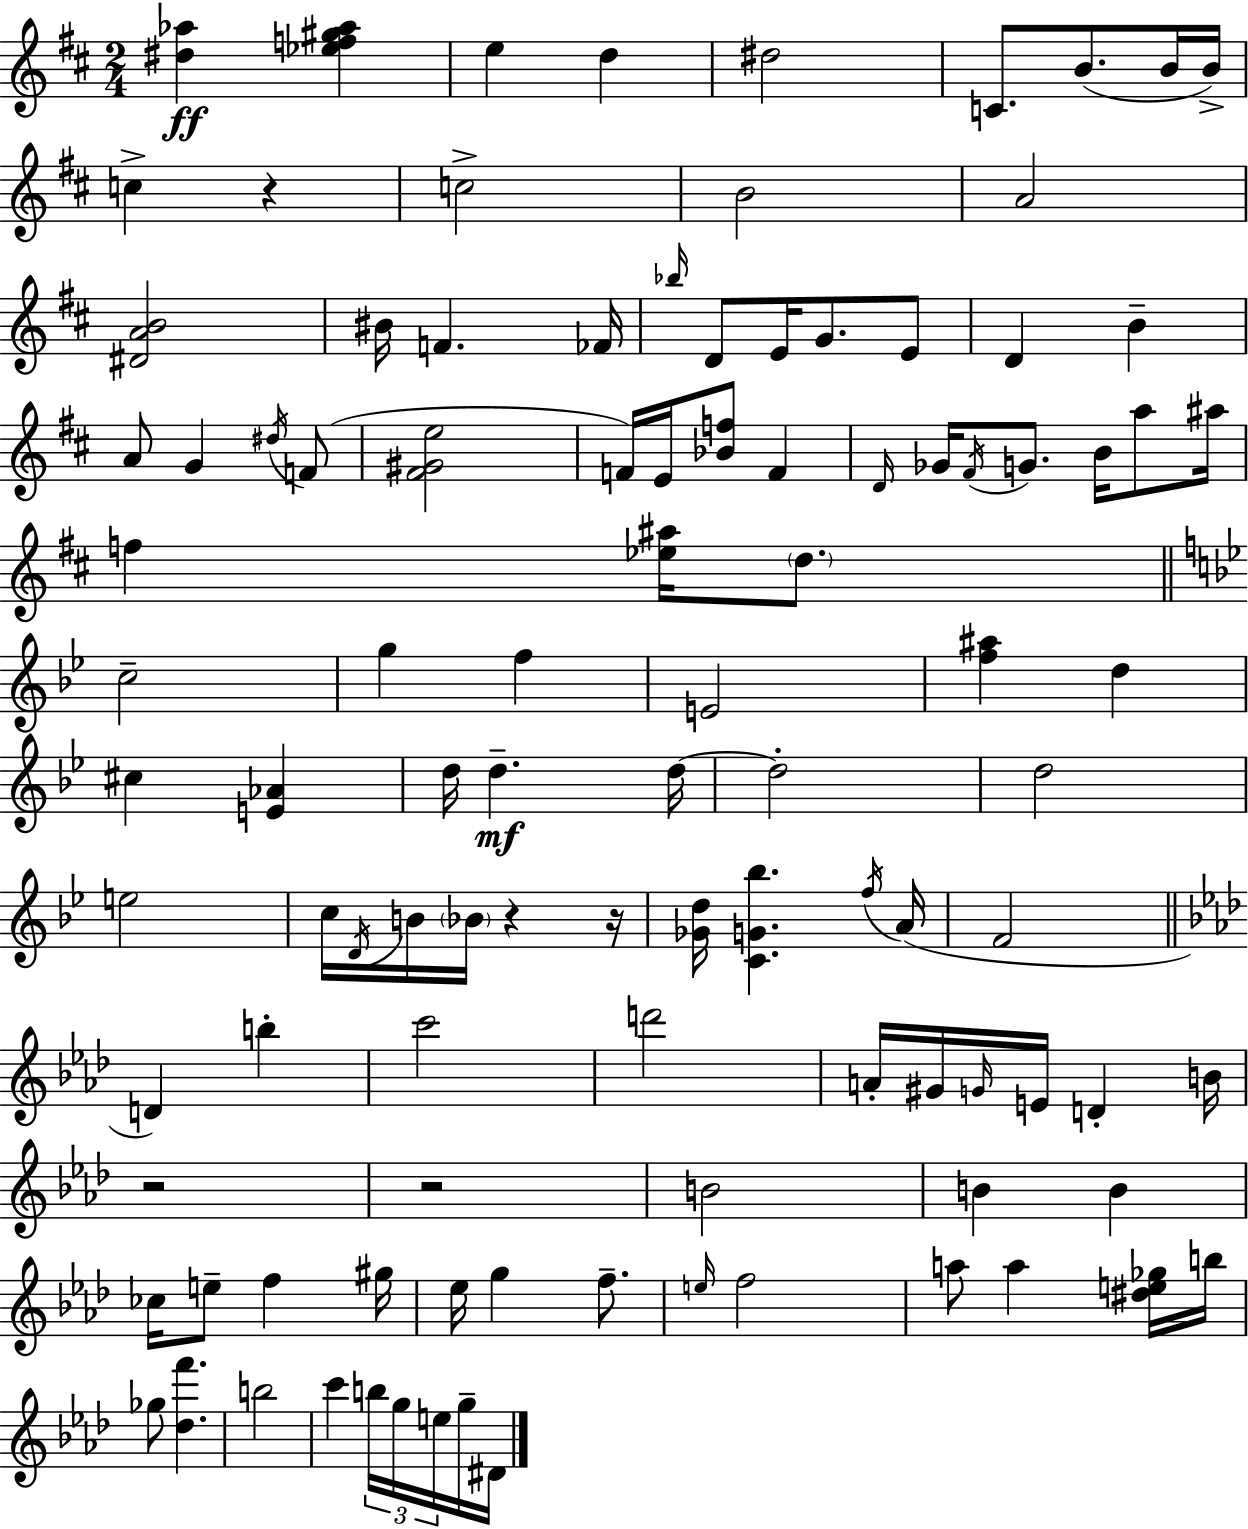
X:1
T:
M:2/4
L:1/8
K:D
!ff![^d_a]2 [_e=f^g_a]2 | e2 d2 | ^d4 | =C3/2 (B3/2 B/2 !accent!B/2) |
!accent!=c2 z2 | !accent!=c4 | B4 | A4 |
[^DAB]4 | ^B/2 =F3 _F/2 | {_b/2} D E/2 G3/2 E | D2 !tenuto!B2 |
A G2 {/^d/2} (=F | [F^Ge]4 | =F/2) E/2 [_B=f] =F2 | {D/2} _G/2 {/F/2} =G3/2 B/2 a ^a/2 |
=f2 [_e^a]/2 d3/2 ||
K:Bb
!tenuto!c4 | g2 f2 | =E4 | [f^a]2 d2 |
^c2 [=E_A]2 | d/2 !mf!!tenuto!d3 d/2- | .d4 | d4 |
=e4 | c/2 {/D/2} =B/2 _B/2 z2 z/2 | [_Gd]/2 [C=Gb]3 {/f/2} (A/2 | F4 ||
K:Fm
=D2) .=b2 | c'4 | =d'4 | .=A/2 ^G/2 {=G/2} =E/2 .=D2 =B/2 |
z4 | z4 | =B4 | =B2 =B2 |
_c/2 !tenuto!=e f2 ^g/2 | e/2 g2 !tenuto!f3/2 | {=e/2} f4 | =a =a2 [^d=e_g]/2 =b/2 |
_g [df']3 | =b4 | c'2 (3=b/2 g/2 =e/2 !tenuto!g/2 ^D/2 |]